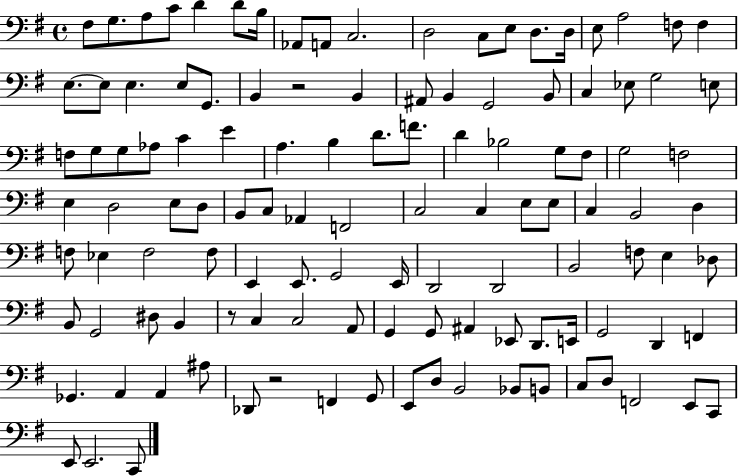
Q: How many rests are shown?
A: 3